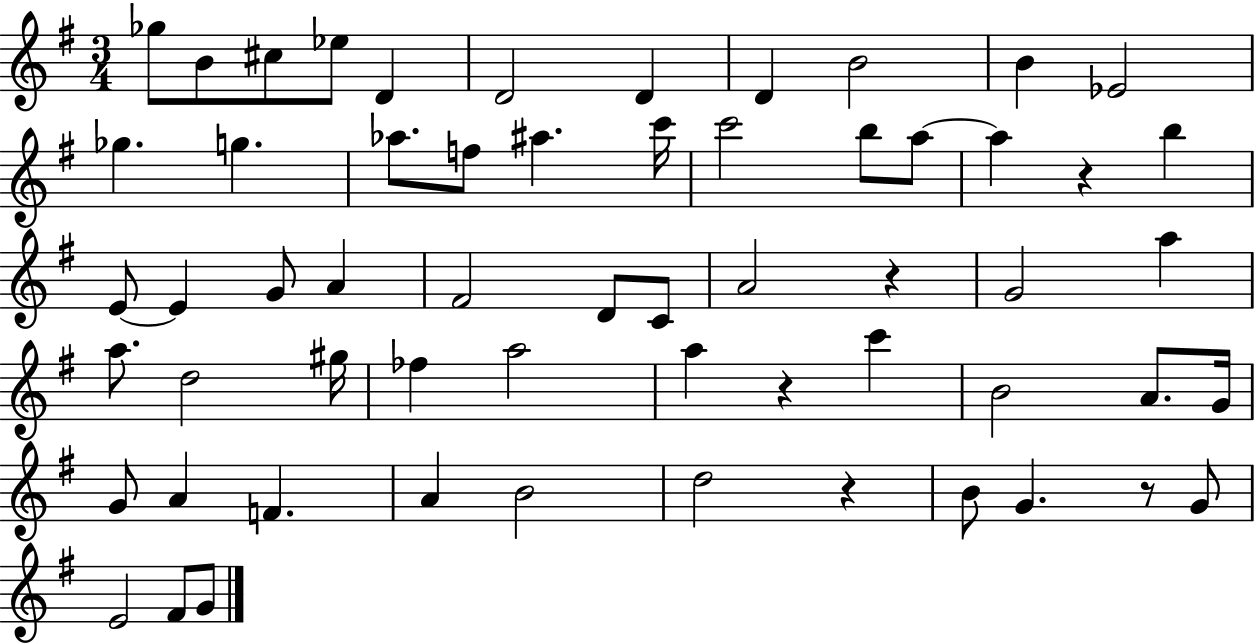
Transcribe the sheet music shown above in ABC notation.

X:1
T:
M:3/4
L:1/8
K:G
_g B ^c _e D2 | D4 D2 | D2 B4 | B2 _E4 |
_g3 =g3 | _a3/2 =f ^a3 c'/2 | c'4 b a- | a2 z2 b2 |
E- E2 G A2 | F4 D C | A4 z2 | G4 a2 |
a3/2 d4 ^g/2 | _f2 a4 | a2 z2 c'2 | B4 A3/2 G/2 |
G A2 =F3 | A2 B4 | d4 z2 | B G3 z G |
E4 F G |]